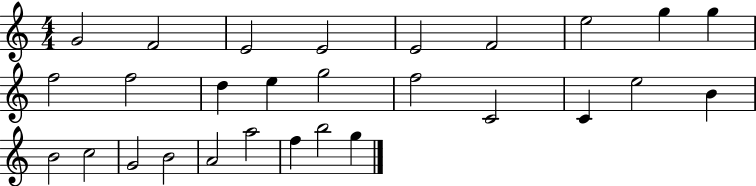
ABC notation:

X:1
T:
M:4/4
L:1/8
K:C
G4 F4 | E4 E4 | E4 F4 | e4 g2 g2 |
f4 f4 | d2 e2 g4 | f4 C4 | C2 e4 B2 |
B4 c4 | G4 B4 | A4 a4 | f2 b4 g2 |]